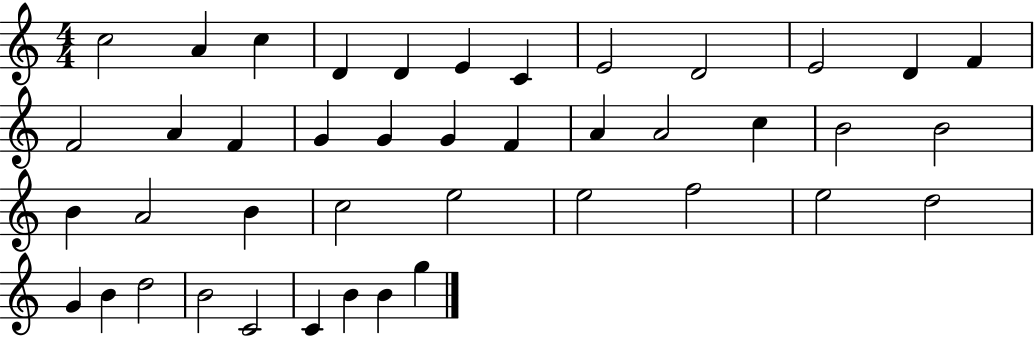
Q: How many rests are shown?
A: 0